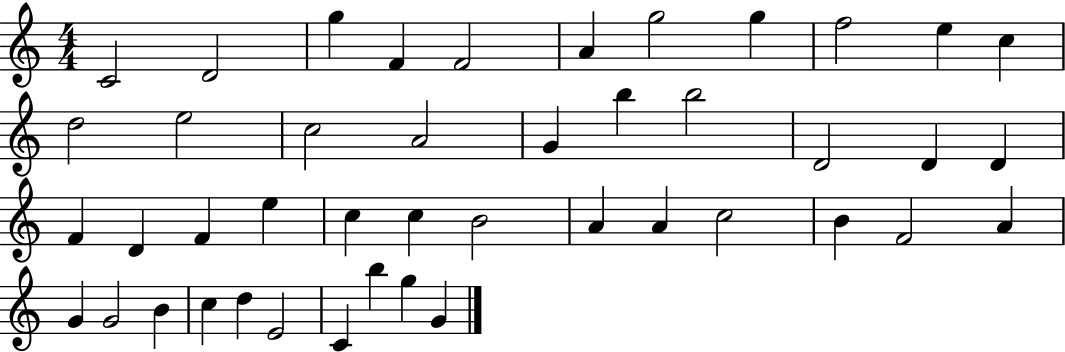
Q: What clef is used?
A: treble